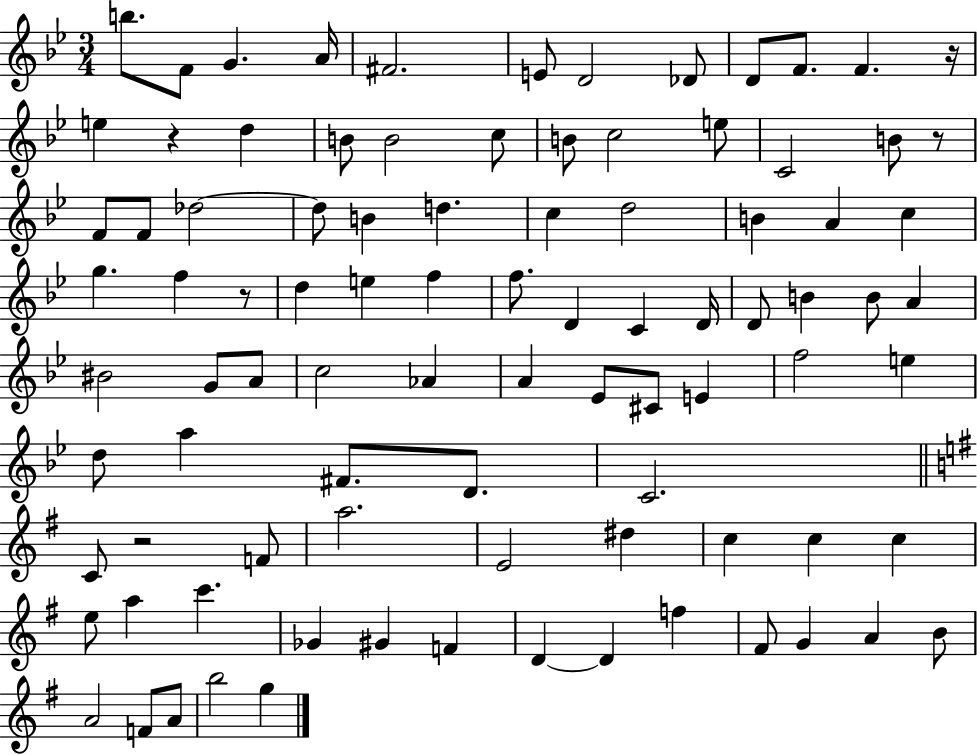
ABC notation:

X:1
T:
M:3/4
L:1/8
K:Bb
=b3/2 F G3 A/2 | ^F6 | =E D4 _D | D F3/2 F3 z/2 |
=e2 z2 d2 | =B =B4 c | =B c4 =e | C4 =B z |
F F _d4- | _d =B2 =d3 | c2 d4 | =B2 A2 c2 |
g3 f2 z | d2 =e2 f2 | f3/2 D2 C2 D/2 | D =B2 =B A2 |
^B4 G A | c4 _A2 | A2 E ^C =E2 | f4 =e2 |
d a2 ^F3/2 D3/2 | C6 ||
K:Em
C z4 =F | a6 | E4 ^d2 | c2 c2 c2 |
e a2 c'3 | _G2 ^G2 =F2 | D2- D2 =f2 | F G2 A2 B |
A4 =F A | b4 g2 |]